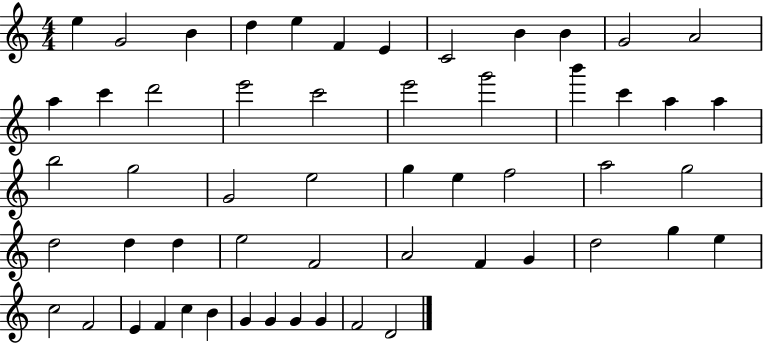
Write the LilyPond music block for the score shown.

{
  \clef treble
  \numericTimeSignature
  \time 4/4
  \key c \major
  e''4 g'2 b'4 | d''4 e''4 f'4 e'4 | c'2 b'4 b'4 | g'2 a'2 | \break a''4 c'''4 d'''2 | e'''2 c'''2 | e'''2 g'''2 | b'''4 c'''4 a''4 a''4 | \break b''2 g''2 | g'2 e''2 | g''4 e''4 f''2 | a''2 g''2 | \break d''2 d''4 d''4 | e''2 f'2 | a'2 f'4 g'4 | d''2 g''4 e''4 | \break c''2 f'2 | e'4 f'4 c''4 b'4 | g'4 g'4 g'4 g'4 | f'2 d'2 | \break \bar "|."
}